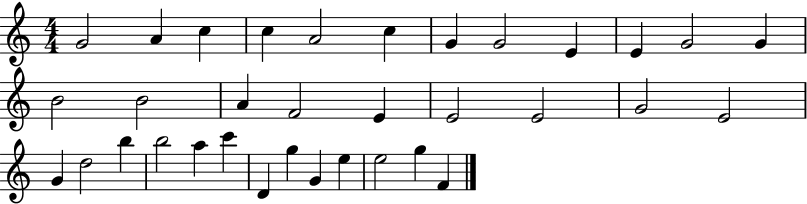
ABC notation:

X:1
T:
M:4/4
L:1/8
K:C
G4 A2 c2 | c2 A4 c2 | G2 G4 E2 | E2 G4 G2 |
B4 B4 | A2 F4 E2 | E4 E4 | G4 E4 |
G2 d4 b2 | b4 a2 c'2 | D2 g2 G2 e2 | e4 g2 F2 |]